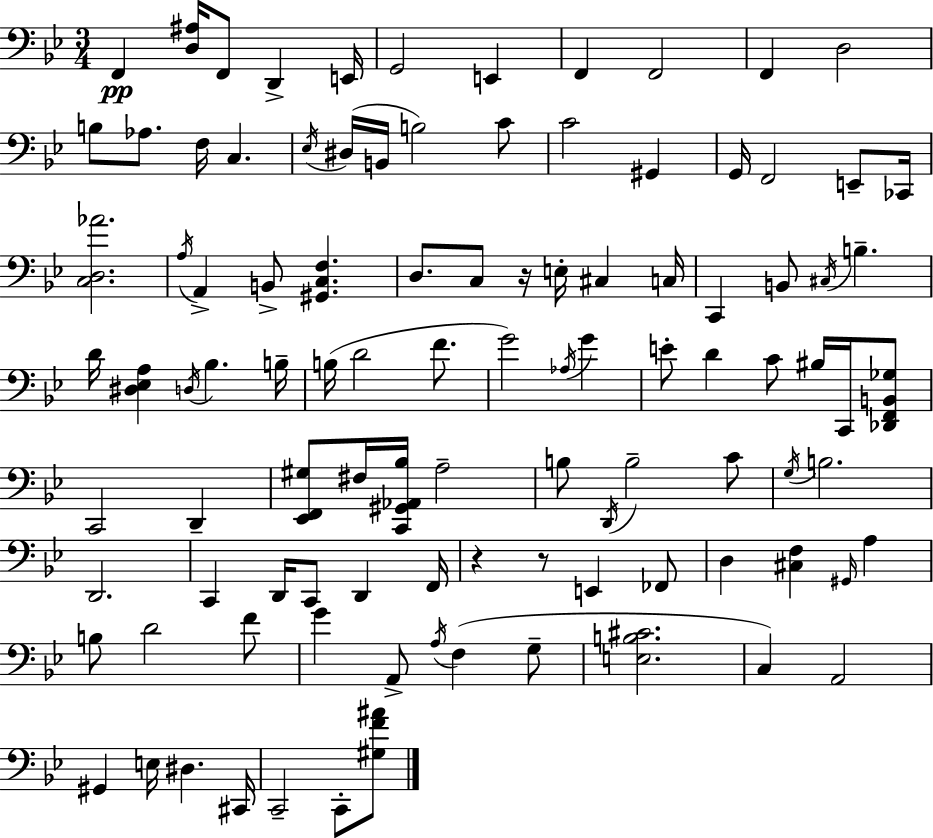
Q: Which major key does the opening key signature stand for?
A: Bb major